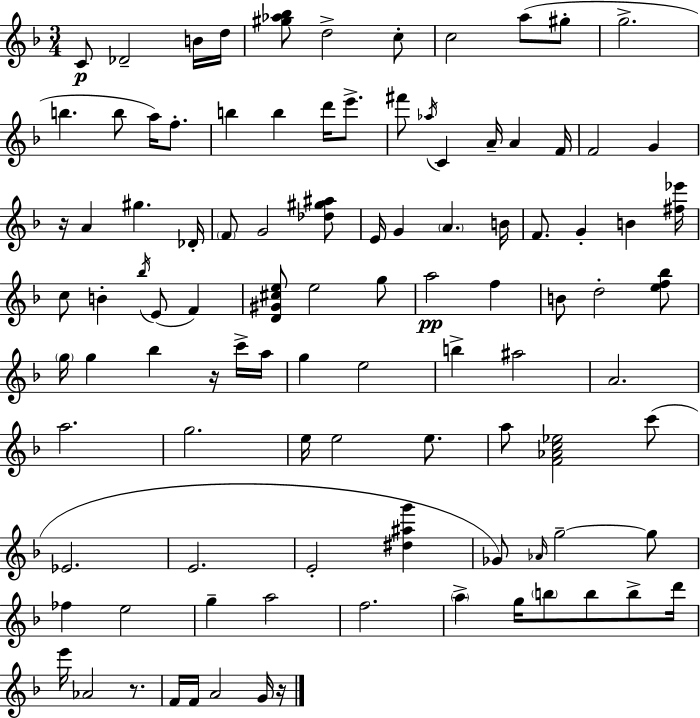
X:1
T:
M:3/4
L:1/8
K:F
!p!C !tenuto!_D4 =B/2 =d/2 | [^g_ab] !accent!d4 .c | c4 (a .^g | !accent!g6 |
=b3 =b a/2) .f3/2 | =b2 =b2 d'/2 !accent!e'3/2 | ^f' {/_a/2} C2 !tenuto!=A/2 =A2 =F/2 | F4 G2 |
z/2 A2 ^g3 ._D/2 | F G4 [_d^g^a] | E/2 G2 A3 =B/2 | F3/2 .G2 =B2 [^f_e']/2 |
c .=B2 {/_b/2} (E F2) | [D^G^ce] e4 =g | !pp!a4 f2 | =B .d4 [ef_b] |
g/2 g2 b2 z/2 !accent!c'/2 a/2 | g2 e4 | !accent!=b2 ^a4 | A6 |
a6 | g6 | e/2 e4 e3/2 | a [F_Ac_e]4 (c' |
_E6 | E6 | .E4 [^d^ag']2 | _G) {_A/2} !tenuto!=g4- =g |
_f2 e4 | !tenuto!g2 a4 | f6 | !accent!a2 g/2 =b =b !accent!=b d'/2 |
e'/2 _A4 z3/2 | F/2 F/2 A4 G/2 z/2 |]